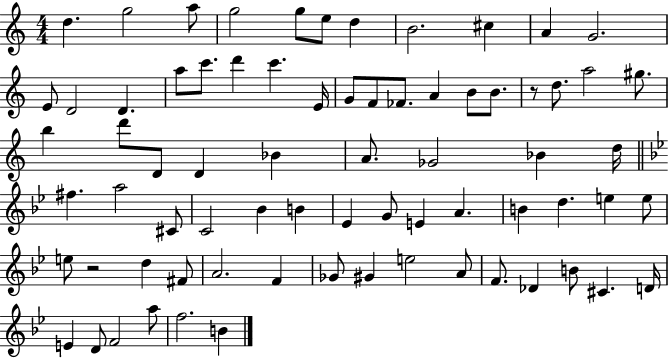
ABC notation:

X:1
T:
M:4/4
L:1/8
K:C
d3 g4 a | g4 g e d2 | B6 ^c2 | A2 G6 |
E D4 D3 | a c'3/2 d'2 c'3 E/2 | G F _F3/2 A2 B B3/2 | z d3/2 a4 ^g3/2 |
b2 d' D D2 _B2 | A3/2 _G4 _B2 d/2 ||
K:Bb
^f3 a4 ^C | C4 B2 =B2 | E2 G =E2 A3 | =B2 d3 =e2 =e |
=e z4 d2 ^F | A6 F2 | _G ^G2 =e4 A | F3/2 _D2 =B ^C3 =D/2 |
=E2 D F4 a | f6 =B2 |]